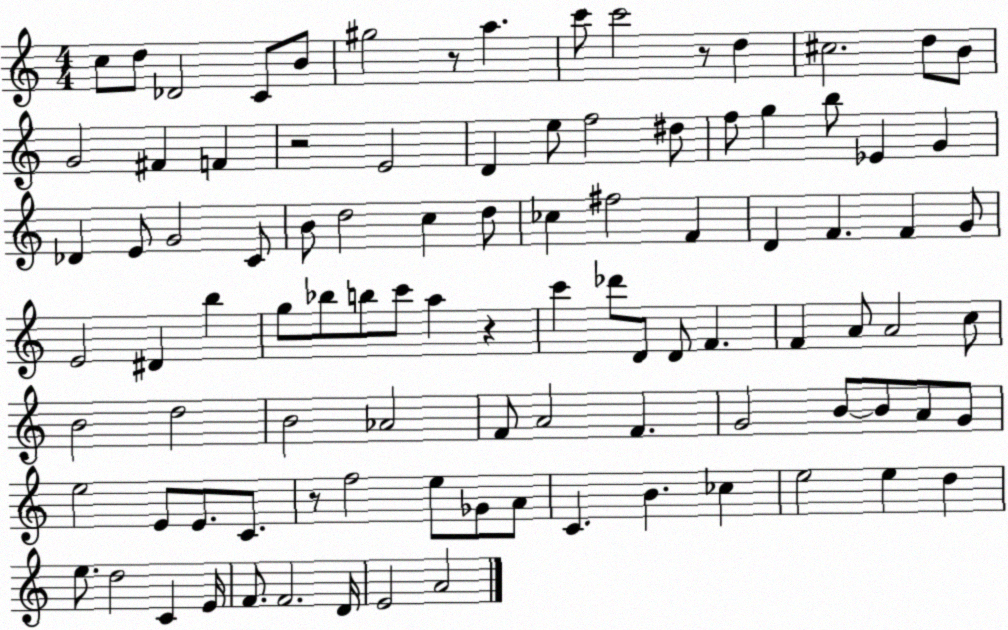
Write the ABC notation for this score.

X:1
T:
M:4/4
L:1/8
K:C
c d _D4 C B | ^g4 z a3 | c' c'4 z d2 | ^c6 d B |
G4 ^F2 =F2 | z4 E4 | D2 e f4 ^d | f g2 b _E2 G2 |
_D2 E G4 C | B d4 c2 d | _c2 ^f4 =F2 | D2 F3 F2 G |
E4 ^D2 b2 | g _b =b c' a2 z2 | c'2 _d' =D =D F3 | F2 A A4 c |
B4 d4 | B4 _A4 | F A4 F3 | G4 B- B A G |
e4 E E3/2 C3/2 | z f4 e _G A | C3 B3 _c2 | e4 e2 d2 |
e3/2 d4 C2 E/2 | F3/2 F6 D/2 | E4 A4 |]